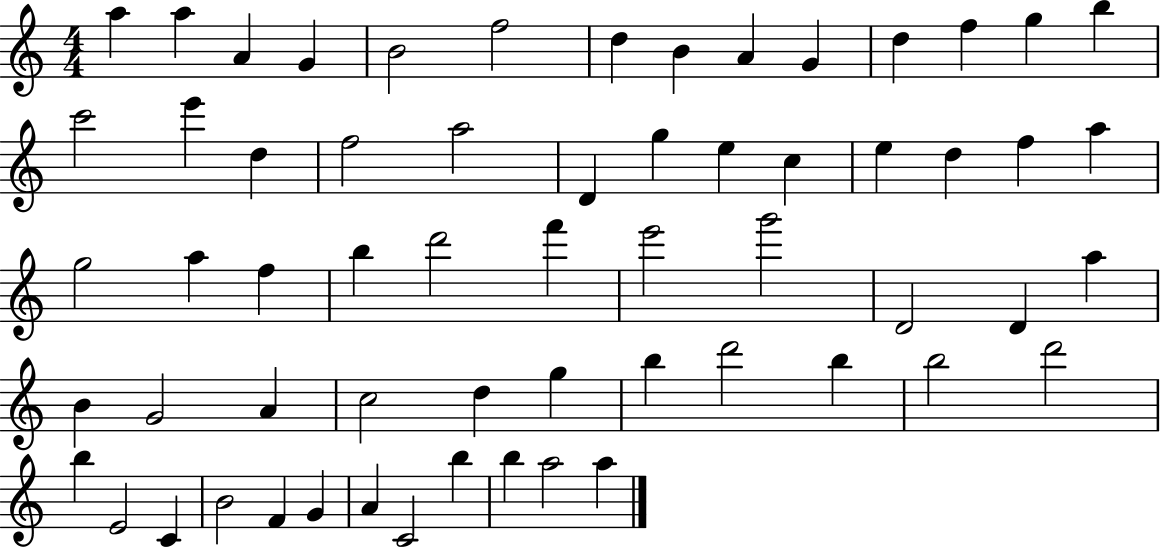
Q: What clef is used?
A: treble